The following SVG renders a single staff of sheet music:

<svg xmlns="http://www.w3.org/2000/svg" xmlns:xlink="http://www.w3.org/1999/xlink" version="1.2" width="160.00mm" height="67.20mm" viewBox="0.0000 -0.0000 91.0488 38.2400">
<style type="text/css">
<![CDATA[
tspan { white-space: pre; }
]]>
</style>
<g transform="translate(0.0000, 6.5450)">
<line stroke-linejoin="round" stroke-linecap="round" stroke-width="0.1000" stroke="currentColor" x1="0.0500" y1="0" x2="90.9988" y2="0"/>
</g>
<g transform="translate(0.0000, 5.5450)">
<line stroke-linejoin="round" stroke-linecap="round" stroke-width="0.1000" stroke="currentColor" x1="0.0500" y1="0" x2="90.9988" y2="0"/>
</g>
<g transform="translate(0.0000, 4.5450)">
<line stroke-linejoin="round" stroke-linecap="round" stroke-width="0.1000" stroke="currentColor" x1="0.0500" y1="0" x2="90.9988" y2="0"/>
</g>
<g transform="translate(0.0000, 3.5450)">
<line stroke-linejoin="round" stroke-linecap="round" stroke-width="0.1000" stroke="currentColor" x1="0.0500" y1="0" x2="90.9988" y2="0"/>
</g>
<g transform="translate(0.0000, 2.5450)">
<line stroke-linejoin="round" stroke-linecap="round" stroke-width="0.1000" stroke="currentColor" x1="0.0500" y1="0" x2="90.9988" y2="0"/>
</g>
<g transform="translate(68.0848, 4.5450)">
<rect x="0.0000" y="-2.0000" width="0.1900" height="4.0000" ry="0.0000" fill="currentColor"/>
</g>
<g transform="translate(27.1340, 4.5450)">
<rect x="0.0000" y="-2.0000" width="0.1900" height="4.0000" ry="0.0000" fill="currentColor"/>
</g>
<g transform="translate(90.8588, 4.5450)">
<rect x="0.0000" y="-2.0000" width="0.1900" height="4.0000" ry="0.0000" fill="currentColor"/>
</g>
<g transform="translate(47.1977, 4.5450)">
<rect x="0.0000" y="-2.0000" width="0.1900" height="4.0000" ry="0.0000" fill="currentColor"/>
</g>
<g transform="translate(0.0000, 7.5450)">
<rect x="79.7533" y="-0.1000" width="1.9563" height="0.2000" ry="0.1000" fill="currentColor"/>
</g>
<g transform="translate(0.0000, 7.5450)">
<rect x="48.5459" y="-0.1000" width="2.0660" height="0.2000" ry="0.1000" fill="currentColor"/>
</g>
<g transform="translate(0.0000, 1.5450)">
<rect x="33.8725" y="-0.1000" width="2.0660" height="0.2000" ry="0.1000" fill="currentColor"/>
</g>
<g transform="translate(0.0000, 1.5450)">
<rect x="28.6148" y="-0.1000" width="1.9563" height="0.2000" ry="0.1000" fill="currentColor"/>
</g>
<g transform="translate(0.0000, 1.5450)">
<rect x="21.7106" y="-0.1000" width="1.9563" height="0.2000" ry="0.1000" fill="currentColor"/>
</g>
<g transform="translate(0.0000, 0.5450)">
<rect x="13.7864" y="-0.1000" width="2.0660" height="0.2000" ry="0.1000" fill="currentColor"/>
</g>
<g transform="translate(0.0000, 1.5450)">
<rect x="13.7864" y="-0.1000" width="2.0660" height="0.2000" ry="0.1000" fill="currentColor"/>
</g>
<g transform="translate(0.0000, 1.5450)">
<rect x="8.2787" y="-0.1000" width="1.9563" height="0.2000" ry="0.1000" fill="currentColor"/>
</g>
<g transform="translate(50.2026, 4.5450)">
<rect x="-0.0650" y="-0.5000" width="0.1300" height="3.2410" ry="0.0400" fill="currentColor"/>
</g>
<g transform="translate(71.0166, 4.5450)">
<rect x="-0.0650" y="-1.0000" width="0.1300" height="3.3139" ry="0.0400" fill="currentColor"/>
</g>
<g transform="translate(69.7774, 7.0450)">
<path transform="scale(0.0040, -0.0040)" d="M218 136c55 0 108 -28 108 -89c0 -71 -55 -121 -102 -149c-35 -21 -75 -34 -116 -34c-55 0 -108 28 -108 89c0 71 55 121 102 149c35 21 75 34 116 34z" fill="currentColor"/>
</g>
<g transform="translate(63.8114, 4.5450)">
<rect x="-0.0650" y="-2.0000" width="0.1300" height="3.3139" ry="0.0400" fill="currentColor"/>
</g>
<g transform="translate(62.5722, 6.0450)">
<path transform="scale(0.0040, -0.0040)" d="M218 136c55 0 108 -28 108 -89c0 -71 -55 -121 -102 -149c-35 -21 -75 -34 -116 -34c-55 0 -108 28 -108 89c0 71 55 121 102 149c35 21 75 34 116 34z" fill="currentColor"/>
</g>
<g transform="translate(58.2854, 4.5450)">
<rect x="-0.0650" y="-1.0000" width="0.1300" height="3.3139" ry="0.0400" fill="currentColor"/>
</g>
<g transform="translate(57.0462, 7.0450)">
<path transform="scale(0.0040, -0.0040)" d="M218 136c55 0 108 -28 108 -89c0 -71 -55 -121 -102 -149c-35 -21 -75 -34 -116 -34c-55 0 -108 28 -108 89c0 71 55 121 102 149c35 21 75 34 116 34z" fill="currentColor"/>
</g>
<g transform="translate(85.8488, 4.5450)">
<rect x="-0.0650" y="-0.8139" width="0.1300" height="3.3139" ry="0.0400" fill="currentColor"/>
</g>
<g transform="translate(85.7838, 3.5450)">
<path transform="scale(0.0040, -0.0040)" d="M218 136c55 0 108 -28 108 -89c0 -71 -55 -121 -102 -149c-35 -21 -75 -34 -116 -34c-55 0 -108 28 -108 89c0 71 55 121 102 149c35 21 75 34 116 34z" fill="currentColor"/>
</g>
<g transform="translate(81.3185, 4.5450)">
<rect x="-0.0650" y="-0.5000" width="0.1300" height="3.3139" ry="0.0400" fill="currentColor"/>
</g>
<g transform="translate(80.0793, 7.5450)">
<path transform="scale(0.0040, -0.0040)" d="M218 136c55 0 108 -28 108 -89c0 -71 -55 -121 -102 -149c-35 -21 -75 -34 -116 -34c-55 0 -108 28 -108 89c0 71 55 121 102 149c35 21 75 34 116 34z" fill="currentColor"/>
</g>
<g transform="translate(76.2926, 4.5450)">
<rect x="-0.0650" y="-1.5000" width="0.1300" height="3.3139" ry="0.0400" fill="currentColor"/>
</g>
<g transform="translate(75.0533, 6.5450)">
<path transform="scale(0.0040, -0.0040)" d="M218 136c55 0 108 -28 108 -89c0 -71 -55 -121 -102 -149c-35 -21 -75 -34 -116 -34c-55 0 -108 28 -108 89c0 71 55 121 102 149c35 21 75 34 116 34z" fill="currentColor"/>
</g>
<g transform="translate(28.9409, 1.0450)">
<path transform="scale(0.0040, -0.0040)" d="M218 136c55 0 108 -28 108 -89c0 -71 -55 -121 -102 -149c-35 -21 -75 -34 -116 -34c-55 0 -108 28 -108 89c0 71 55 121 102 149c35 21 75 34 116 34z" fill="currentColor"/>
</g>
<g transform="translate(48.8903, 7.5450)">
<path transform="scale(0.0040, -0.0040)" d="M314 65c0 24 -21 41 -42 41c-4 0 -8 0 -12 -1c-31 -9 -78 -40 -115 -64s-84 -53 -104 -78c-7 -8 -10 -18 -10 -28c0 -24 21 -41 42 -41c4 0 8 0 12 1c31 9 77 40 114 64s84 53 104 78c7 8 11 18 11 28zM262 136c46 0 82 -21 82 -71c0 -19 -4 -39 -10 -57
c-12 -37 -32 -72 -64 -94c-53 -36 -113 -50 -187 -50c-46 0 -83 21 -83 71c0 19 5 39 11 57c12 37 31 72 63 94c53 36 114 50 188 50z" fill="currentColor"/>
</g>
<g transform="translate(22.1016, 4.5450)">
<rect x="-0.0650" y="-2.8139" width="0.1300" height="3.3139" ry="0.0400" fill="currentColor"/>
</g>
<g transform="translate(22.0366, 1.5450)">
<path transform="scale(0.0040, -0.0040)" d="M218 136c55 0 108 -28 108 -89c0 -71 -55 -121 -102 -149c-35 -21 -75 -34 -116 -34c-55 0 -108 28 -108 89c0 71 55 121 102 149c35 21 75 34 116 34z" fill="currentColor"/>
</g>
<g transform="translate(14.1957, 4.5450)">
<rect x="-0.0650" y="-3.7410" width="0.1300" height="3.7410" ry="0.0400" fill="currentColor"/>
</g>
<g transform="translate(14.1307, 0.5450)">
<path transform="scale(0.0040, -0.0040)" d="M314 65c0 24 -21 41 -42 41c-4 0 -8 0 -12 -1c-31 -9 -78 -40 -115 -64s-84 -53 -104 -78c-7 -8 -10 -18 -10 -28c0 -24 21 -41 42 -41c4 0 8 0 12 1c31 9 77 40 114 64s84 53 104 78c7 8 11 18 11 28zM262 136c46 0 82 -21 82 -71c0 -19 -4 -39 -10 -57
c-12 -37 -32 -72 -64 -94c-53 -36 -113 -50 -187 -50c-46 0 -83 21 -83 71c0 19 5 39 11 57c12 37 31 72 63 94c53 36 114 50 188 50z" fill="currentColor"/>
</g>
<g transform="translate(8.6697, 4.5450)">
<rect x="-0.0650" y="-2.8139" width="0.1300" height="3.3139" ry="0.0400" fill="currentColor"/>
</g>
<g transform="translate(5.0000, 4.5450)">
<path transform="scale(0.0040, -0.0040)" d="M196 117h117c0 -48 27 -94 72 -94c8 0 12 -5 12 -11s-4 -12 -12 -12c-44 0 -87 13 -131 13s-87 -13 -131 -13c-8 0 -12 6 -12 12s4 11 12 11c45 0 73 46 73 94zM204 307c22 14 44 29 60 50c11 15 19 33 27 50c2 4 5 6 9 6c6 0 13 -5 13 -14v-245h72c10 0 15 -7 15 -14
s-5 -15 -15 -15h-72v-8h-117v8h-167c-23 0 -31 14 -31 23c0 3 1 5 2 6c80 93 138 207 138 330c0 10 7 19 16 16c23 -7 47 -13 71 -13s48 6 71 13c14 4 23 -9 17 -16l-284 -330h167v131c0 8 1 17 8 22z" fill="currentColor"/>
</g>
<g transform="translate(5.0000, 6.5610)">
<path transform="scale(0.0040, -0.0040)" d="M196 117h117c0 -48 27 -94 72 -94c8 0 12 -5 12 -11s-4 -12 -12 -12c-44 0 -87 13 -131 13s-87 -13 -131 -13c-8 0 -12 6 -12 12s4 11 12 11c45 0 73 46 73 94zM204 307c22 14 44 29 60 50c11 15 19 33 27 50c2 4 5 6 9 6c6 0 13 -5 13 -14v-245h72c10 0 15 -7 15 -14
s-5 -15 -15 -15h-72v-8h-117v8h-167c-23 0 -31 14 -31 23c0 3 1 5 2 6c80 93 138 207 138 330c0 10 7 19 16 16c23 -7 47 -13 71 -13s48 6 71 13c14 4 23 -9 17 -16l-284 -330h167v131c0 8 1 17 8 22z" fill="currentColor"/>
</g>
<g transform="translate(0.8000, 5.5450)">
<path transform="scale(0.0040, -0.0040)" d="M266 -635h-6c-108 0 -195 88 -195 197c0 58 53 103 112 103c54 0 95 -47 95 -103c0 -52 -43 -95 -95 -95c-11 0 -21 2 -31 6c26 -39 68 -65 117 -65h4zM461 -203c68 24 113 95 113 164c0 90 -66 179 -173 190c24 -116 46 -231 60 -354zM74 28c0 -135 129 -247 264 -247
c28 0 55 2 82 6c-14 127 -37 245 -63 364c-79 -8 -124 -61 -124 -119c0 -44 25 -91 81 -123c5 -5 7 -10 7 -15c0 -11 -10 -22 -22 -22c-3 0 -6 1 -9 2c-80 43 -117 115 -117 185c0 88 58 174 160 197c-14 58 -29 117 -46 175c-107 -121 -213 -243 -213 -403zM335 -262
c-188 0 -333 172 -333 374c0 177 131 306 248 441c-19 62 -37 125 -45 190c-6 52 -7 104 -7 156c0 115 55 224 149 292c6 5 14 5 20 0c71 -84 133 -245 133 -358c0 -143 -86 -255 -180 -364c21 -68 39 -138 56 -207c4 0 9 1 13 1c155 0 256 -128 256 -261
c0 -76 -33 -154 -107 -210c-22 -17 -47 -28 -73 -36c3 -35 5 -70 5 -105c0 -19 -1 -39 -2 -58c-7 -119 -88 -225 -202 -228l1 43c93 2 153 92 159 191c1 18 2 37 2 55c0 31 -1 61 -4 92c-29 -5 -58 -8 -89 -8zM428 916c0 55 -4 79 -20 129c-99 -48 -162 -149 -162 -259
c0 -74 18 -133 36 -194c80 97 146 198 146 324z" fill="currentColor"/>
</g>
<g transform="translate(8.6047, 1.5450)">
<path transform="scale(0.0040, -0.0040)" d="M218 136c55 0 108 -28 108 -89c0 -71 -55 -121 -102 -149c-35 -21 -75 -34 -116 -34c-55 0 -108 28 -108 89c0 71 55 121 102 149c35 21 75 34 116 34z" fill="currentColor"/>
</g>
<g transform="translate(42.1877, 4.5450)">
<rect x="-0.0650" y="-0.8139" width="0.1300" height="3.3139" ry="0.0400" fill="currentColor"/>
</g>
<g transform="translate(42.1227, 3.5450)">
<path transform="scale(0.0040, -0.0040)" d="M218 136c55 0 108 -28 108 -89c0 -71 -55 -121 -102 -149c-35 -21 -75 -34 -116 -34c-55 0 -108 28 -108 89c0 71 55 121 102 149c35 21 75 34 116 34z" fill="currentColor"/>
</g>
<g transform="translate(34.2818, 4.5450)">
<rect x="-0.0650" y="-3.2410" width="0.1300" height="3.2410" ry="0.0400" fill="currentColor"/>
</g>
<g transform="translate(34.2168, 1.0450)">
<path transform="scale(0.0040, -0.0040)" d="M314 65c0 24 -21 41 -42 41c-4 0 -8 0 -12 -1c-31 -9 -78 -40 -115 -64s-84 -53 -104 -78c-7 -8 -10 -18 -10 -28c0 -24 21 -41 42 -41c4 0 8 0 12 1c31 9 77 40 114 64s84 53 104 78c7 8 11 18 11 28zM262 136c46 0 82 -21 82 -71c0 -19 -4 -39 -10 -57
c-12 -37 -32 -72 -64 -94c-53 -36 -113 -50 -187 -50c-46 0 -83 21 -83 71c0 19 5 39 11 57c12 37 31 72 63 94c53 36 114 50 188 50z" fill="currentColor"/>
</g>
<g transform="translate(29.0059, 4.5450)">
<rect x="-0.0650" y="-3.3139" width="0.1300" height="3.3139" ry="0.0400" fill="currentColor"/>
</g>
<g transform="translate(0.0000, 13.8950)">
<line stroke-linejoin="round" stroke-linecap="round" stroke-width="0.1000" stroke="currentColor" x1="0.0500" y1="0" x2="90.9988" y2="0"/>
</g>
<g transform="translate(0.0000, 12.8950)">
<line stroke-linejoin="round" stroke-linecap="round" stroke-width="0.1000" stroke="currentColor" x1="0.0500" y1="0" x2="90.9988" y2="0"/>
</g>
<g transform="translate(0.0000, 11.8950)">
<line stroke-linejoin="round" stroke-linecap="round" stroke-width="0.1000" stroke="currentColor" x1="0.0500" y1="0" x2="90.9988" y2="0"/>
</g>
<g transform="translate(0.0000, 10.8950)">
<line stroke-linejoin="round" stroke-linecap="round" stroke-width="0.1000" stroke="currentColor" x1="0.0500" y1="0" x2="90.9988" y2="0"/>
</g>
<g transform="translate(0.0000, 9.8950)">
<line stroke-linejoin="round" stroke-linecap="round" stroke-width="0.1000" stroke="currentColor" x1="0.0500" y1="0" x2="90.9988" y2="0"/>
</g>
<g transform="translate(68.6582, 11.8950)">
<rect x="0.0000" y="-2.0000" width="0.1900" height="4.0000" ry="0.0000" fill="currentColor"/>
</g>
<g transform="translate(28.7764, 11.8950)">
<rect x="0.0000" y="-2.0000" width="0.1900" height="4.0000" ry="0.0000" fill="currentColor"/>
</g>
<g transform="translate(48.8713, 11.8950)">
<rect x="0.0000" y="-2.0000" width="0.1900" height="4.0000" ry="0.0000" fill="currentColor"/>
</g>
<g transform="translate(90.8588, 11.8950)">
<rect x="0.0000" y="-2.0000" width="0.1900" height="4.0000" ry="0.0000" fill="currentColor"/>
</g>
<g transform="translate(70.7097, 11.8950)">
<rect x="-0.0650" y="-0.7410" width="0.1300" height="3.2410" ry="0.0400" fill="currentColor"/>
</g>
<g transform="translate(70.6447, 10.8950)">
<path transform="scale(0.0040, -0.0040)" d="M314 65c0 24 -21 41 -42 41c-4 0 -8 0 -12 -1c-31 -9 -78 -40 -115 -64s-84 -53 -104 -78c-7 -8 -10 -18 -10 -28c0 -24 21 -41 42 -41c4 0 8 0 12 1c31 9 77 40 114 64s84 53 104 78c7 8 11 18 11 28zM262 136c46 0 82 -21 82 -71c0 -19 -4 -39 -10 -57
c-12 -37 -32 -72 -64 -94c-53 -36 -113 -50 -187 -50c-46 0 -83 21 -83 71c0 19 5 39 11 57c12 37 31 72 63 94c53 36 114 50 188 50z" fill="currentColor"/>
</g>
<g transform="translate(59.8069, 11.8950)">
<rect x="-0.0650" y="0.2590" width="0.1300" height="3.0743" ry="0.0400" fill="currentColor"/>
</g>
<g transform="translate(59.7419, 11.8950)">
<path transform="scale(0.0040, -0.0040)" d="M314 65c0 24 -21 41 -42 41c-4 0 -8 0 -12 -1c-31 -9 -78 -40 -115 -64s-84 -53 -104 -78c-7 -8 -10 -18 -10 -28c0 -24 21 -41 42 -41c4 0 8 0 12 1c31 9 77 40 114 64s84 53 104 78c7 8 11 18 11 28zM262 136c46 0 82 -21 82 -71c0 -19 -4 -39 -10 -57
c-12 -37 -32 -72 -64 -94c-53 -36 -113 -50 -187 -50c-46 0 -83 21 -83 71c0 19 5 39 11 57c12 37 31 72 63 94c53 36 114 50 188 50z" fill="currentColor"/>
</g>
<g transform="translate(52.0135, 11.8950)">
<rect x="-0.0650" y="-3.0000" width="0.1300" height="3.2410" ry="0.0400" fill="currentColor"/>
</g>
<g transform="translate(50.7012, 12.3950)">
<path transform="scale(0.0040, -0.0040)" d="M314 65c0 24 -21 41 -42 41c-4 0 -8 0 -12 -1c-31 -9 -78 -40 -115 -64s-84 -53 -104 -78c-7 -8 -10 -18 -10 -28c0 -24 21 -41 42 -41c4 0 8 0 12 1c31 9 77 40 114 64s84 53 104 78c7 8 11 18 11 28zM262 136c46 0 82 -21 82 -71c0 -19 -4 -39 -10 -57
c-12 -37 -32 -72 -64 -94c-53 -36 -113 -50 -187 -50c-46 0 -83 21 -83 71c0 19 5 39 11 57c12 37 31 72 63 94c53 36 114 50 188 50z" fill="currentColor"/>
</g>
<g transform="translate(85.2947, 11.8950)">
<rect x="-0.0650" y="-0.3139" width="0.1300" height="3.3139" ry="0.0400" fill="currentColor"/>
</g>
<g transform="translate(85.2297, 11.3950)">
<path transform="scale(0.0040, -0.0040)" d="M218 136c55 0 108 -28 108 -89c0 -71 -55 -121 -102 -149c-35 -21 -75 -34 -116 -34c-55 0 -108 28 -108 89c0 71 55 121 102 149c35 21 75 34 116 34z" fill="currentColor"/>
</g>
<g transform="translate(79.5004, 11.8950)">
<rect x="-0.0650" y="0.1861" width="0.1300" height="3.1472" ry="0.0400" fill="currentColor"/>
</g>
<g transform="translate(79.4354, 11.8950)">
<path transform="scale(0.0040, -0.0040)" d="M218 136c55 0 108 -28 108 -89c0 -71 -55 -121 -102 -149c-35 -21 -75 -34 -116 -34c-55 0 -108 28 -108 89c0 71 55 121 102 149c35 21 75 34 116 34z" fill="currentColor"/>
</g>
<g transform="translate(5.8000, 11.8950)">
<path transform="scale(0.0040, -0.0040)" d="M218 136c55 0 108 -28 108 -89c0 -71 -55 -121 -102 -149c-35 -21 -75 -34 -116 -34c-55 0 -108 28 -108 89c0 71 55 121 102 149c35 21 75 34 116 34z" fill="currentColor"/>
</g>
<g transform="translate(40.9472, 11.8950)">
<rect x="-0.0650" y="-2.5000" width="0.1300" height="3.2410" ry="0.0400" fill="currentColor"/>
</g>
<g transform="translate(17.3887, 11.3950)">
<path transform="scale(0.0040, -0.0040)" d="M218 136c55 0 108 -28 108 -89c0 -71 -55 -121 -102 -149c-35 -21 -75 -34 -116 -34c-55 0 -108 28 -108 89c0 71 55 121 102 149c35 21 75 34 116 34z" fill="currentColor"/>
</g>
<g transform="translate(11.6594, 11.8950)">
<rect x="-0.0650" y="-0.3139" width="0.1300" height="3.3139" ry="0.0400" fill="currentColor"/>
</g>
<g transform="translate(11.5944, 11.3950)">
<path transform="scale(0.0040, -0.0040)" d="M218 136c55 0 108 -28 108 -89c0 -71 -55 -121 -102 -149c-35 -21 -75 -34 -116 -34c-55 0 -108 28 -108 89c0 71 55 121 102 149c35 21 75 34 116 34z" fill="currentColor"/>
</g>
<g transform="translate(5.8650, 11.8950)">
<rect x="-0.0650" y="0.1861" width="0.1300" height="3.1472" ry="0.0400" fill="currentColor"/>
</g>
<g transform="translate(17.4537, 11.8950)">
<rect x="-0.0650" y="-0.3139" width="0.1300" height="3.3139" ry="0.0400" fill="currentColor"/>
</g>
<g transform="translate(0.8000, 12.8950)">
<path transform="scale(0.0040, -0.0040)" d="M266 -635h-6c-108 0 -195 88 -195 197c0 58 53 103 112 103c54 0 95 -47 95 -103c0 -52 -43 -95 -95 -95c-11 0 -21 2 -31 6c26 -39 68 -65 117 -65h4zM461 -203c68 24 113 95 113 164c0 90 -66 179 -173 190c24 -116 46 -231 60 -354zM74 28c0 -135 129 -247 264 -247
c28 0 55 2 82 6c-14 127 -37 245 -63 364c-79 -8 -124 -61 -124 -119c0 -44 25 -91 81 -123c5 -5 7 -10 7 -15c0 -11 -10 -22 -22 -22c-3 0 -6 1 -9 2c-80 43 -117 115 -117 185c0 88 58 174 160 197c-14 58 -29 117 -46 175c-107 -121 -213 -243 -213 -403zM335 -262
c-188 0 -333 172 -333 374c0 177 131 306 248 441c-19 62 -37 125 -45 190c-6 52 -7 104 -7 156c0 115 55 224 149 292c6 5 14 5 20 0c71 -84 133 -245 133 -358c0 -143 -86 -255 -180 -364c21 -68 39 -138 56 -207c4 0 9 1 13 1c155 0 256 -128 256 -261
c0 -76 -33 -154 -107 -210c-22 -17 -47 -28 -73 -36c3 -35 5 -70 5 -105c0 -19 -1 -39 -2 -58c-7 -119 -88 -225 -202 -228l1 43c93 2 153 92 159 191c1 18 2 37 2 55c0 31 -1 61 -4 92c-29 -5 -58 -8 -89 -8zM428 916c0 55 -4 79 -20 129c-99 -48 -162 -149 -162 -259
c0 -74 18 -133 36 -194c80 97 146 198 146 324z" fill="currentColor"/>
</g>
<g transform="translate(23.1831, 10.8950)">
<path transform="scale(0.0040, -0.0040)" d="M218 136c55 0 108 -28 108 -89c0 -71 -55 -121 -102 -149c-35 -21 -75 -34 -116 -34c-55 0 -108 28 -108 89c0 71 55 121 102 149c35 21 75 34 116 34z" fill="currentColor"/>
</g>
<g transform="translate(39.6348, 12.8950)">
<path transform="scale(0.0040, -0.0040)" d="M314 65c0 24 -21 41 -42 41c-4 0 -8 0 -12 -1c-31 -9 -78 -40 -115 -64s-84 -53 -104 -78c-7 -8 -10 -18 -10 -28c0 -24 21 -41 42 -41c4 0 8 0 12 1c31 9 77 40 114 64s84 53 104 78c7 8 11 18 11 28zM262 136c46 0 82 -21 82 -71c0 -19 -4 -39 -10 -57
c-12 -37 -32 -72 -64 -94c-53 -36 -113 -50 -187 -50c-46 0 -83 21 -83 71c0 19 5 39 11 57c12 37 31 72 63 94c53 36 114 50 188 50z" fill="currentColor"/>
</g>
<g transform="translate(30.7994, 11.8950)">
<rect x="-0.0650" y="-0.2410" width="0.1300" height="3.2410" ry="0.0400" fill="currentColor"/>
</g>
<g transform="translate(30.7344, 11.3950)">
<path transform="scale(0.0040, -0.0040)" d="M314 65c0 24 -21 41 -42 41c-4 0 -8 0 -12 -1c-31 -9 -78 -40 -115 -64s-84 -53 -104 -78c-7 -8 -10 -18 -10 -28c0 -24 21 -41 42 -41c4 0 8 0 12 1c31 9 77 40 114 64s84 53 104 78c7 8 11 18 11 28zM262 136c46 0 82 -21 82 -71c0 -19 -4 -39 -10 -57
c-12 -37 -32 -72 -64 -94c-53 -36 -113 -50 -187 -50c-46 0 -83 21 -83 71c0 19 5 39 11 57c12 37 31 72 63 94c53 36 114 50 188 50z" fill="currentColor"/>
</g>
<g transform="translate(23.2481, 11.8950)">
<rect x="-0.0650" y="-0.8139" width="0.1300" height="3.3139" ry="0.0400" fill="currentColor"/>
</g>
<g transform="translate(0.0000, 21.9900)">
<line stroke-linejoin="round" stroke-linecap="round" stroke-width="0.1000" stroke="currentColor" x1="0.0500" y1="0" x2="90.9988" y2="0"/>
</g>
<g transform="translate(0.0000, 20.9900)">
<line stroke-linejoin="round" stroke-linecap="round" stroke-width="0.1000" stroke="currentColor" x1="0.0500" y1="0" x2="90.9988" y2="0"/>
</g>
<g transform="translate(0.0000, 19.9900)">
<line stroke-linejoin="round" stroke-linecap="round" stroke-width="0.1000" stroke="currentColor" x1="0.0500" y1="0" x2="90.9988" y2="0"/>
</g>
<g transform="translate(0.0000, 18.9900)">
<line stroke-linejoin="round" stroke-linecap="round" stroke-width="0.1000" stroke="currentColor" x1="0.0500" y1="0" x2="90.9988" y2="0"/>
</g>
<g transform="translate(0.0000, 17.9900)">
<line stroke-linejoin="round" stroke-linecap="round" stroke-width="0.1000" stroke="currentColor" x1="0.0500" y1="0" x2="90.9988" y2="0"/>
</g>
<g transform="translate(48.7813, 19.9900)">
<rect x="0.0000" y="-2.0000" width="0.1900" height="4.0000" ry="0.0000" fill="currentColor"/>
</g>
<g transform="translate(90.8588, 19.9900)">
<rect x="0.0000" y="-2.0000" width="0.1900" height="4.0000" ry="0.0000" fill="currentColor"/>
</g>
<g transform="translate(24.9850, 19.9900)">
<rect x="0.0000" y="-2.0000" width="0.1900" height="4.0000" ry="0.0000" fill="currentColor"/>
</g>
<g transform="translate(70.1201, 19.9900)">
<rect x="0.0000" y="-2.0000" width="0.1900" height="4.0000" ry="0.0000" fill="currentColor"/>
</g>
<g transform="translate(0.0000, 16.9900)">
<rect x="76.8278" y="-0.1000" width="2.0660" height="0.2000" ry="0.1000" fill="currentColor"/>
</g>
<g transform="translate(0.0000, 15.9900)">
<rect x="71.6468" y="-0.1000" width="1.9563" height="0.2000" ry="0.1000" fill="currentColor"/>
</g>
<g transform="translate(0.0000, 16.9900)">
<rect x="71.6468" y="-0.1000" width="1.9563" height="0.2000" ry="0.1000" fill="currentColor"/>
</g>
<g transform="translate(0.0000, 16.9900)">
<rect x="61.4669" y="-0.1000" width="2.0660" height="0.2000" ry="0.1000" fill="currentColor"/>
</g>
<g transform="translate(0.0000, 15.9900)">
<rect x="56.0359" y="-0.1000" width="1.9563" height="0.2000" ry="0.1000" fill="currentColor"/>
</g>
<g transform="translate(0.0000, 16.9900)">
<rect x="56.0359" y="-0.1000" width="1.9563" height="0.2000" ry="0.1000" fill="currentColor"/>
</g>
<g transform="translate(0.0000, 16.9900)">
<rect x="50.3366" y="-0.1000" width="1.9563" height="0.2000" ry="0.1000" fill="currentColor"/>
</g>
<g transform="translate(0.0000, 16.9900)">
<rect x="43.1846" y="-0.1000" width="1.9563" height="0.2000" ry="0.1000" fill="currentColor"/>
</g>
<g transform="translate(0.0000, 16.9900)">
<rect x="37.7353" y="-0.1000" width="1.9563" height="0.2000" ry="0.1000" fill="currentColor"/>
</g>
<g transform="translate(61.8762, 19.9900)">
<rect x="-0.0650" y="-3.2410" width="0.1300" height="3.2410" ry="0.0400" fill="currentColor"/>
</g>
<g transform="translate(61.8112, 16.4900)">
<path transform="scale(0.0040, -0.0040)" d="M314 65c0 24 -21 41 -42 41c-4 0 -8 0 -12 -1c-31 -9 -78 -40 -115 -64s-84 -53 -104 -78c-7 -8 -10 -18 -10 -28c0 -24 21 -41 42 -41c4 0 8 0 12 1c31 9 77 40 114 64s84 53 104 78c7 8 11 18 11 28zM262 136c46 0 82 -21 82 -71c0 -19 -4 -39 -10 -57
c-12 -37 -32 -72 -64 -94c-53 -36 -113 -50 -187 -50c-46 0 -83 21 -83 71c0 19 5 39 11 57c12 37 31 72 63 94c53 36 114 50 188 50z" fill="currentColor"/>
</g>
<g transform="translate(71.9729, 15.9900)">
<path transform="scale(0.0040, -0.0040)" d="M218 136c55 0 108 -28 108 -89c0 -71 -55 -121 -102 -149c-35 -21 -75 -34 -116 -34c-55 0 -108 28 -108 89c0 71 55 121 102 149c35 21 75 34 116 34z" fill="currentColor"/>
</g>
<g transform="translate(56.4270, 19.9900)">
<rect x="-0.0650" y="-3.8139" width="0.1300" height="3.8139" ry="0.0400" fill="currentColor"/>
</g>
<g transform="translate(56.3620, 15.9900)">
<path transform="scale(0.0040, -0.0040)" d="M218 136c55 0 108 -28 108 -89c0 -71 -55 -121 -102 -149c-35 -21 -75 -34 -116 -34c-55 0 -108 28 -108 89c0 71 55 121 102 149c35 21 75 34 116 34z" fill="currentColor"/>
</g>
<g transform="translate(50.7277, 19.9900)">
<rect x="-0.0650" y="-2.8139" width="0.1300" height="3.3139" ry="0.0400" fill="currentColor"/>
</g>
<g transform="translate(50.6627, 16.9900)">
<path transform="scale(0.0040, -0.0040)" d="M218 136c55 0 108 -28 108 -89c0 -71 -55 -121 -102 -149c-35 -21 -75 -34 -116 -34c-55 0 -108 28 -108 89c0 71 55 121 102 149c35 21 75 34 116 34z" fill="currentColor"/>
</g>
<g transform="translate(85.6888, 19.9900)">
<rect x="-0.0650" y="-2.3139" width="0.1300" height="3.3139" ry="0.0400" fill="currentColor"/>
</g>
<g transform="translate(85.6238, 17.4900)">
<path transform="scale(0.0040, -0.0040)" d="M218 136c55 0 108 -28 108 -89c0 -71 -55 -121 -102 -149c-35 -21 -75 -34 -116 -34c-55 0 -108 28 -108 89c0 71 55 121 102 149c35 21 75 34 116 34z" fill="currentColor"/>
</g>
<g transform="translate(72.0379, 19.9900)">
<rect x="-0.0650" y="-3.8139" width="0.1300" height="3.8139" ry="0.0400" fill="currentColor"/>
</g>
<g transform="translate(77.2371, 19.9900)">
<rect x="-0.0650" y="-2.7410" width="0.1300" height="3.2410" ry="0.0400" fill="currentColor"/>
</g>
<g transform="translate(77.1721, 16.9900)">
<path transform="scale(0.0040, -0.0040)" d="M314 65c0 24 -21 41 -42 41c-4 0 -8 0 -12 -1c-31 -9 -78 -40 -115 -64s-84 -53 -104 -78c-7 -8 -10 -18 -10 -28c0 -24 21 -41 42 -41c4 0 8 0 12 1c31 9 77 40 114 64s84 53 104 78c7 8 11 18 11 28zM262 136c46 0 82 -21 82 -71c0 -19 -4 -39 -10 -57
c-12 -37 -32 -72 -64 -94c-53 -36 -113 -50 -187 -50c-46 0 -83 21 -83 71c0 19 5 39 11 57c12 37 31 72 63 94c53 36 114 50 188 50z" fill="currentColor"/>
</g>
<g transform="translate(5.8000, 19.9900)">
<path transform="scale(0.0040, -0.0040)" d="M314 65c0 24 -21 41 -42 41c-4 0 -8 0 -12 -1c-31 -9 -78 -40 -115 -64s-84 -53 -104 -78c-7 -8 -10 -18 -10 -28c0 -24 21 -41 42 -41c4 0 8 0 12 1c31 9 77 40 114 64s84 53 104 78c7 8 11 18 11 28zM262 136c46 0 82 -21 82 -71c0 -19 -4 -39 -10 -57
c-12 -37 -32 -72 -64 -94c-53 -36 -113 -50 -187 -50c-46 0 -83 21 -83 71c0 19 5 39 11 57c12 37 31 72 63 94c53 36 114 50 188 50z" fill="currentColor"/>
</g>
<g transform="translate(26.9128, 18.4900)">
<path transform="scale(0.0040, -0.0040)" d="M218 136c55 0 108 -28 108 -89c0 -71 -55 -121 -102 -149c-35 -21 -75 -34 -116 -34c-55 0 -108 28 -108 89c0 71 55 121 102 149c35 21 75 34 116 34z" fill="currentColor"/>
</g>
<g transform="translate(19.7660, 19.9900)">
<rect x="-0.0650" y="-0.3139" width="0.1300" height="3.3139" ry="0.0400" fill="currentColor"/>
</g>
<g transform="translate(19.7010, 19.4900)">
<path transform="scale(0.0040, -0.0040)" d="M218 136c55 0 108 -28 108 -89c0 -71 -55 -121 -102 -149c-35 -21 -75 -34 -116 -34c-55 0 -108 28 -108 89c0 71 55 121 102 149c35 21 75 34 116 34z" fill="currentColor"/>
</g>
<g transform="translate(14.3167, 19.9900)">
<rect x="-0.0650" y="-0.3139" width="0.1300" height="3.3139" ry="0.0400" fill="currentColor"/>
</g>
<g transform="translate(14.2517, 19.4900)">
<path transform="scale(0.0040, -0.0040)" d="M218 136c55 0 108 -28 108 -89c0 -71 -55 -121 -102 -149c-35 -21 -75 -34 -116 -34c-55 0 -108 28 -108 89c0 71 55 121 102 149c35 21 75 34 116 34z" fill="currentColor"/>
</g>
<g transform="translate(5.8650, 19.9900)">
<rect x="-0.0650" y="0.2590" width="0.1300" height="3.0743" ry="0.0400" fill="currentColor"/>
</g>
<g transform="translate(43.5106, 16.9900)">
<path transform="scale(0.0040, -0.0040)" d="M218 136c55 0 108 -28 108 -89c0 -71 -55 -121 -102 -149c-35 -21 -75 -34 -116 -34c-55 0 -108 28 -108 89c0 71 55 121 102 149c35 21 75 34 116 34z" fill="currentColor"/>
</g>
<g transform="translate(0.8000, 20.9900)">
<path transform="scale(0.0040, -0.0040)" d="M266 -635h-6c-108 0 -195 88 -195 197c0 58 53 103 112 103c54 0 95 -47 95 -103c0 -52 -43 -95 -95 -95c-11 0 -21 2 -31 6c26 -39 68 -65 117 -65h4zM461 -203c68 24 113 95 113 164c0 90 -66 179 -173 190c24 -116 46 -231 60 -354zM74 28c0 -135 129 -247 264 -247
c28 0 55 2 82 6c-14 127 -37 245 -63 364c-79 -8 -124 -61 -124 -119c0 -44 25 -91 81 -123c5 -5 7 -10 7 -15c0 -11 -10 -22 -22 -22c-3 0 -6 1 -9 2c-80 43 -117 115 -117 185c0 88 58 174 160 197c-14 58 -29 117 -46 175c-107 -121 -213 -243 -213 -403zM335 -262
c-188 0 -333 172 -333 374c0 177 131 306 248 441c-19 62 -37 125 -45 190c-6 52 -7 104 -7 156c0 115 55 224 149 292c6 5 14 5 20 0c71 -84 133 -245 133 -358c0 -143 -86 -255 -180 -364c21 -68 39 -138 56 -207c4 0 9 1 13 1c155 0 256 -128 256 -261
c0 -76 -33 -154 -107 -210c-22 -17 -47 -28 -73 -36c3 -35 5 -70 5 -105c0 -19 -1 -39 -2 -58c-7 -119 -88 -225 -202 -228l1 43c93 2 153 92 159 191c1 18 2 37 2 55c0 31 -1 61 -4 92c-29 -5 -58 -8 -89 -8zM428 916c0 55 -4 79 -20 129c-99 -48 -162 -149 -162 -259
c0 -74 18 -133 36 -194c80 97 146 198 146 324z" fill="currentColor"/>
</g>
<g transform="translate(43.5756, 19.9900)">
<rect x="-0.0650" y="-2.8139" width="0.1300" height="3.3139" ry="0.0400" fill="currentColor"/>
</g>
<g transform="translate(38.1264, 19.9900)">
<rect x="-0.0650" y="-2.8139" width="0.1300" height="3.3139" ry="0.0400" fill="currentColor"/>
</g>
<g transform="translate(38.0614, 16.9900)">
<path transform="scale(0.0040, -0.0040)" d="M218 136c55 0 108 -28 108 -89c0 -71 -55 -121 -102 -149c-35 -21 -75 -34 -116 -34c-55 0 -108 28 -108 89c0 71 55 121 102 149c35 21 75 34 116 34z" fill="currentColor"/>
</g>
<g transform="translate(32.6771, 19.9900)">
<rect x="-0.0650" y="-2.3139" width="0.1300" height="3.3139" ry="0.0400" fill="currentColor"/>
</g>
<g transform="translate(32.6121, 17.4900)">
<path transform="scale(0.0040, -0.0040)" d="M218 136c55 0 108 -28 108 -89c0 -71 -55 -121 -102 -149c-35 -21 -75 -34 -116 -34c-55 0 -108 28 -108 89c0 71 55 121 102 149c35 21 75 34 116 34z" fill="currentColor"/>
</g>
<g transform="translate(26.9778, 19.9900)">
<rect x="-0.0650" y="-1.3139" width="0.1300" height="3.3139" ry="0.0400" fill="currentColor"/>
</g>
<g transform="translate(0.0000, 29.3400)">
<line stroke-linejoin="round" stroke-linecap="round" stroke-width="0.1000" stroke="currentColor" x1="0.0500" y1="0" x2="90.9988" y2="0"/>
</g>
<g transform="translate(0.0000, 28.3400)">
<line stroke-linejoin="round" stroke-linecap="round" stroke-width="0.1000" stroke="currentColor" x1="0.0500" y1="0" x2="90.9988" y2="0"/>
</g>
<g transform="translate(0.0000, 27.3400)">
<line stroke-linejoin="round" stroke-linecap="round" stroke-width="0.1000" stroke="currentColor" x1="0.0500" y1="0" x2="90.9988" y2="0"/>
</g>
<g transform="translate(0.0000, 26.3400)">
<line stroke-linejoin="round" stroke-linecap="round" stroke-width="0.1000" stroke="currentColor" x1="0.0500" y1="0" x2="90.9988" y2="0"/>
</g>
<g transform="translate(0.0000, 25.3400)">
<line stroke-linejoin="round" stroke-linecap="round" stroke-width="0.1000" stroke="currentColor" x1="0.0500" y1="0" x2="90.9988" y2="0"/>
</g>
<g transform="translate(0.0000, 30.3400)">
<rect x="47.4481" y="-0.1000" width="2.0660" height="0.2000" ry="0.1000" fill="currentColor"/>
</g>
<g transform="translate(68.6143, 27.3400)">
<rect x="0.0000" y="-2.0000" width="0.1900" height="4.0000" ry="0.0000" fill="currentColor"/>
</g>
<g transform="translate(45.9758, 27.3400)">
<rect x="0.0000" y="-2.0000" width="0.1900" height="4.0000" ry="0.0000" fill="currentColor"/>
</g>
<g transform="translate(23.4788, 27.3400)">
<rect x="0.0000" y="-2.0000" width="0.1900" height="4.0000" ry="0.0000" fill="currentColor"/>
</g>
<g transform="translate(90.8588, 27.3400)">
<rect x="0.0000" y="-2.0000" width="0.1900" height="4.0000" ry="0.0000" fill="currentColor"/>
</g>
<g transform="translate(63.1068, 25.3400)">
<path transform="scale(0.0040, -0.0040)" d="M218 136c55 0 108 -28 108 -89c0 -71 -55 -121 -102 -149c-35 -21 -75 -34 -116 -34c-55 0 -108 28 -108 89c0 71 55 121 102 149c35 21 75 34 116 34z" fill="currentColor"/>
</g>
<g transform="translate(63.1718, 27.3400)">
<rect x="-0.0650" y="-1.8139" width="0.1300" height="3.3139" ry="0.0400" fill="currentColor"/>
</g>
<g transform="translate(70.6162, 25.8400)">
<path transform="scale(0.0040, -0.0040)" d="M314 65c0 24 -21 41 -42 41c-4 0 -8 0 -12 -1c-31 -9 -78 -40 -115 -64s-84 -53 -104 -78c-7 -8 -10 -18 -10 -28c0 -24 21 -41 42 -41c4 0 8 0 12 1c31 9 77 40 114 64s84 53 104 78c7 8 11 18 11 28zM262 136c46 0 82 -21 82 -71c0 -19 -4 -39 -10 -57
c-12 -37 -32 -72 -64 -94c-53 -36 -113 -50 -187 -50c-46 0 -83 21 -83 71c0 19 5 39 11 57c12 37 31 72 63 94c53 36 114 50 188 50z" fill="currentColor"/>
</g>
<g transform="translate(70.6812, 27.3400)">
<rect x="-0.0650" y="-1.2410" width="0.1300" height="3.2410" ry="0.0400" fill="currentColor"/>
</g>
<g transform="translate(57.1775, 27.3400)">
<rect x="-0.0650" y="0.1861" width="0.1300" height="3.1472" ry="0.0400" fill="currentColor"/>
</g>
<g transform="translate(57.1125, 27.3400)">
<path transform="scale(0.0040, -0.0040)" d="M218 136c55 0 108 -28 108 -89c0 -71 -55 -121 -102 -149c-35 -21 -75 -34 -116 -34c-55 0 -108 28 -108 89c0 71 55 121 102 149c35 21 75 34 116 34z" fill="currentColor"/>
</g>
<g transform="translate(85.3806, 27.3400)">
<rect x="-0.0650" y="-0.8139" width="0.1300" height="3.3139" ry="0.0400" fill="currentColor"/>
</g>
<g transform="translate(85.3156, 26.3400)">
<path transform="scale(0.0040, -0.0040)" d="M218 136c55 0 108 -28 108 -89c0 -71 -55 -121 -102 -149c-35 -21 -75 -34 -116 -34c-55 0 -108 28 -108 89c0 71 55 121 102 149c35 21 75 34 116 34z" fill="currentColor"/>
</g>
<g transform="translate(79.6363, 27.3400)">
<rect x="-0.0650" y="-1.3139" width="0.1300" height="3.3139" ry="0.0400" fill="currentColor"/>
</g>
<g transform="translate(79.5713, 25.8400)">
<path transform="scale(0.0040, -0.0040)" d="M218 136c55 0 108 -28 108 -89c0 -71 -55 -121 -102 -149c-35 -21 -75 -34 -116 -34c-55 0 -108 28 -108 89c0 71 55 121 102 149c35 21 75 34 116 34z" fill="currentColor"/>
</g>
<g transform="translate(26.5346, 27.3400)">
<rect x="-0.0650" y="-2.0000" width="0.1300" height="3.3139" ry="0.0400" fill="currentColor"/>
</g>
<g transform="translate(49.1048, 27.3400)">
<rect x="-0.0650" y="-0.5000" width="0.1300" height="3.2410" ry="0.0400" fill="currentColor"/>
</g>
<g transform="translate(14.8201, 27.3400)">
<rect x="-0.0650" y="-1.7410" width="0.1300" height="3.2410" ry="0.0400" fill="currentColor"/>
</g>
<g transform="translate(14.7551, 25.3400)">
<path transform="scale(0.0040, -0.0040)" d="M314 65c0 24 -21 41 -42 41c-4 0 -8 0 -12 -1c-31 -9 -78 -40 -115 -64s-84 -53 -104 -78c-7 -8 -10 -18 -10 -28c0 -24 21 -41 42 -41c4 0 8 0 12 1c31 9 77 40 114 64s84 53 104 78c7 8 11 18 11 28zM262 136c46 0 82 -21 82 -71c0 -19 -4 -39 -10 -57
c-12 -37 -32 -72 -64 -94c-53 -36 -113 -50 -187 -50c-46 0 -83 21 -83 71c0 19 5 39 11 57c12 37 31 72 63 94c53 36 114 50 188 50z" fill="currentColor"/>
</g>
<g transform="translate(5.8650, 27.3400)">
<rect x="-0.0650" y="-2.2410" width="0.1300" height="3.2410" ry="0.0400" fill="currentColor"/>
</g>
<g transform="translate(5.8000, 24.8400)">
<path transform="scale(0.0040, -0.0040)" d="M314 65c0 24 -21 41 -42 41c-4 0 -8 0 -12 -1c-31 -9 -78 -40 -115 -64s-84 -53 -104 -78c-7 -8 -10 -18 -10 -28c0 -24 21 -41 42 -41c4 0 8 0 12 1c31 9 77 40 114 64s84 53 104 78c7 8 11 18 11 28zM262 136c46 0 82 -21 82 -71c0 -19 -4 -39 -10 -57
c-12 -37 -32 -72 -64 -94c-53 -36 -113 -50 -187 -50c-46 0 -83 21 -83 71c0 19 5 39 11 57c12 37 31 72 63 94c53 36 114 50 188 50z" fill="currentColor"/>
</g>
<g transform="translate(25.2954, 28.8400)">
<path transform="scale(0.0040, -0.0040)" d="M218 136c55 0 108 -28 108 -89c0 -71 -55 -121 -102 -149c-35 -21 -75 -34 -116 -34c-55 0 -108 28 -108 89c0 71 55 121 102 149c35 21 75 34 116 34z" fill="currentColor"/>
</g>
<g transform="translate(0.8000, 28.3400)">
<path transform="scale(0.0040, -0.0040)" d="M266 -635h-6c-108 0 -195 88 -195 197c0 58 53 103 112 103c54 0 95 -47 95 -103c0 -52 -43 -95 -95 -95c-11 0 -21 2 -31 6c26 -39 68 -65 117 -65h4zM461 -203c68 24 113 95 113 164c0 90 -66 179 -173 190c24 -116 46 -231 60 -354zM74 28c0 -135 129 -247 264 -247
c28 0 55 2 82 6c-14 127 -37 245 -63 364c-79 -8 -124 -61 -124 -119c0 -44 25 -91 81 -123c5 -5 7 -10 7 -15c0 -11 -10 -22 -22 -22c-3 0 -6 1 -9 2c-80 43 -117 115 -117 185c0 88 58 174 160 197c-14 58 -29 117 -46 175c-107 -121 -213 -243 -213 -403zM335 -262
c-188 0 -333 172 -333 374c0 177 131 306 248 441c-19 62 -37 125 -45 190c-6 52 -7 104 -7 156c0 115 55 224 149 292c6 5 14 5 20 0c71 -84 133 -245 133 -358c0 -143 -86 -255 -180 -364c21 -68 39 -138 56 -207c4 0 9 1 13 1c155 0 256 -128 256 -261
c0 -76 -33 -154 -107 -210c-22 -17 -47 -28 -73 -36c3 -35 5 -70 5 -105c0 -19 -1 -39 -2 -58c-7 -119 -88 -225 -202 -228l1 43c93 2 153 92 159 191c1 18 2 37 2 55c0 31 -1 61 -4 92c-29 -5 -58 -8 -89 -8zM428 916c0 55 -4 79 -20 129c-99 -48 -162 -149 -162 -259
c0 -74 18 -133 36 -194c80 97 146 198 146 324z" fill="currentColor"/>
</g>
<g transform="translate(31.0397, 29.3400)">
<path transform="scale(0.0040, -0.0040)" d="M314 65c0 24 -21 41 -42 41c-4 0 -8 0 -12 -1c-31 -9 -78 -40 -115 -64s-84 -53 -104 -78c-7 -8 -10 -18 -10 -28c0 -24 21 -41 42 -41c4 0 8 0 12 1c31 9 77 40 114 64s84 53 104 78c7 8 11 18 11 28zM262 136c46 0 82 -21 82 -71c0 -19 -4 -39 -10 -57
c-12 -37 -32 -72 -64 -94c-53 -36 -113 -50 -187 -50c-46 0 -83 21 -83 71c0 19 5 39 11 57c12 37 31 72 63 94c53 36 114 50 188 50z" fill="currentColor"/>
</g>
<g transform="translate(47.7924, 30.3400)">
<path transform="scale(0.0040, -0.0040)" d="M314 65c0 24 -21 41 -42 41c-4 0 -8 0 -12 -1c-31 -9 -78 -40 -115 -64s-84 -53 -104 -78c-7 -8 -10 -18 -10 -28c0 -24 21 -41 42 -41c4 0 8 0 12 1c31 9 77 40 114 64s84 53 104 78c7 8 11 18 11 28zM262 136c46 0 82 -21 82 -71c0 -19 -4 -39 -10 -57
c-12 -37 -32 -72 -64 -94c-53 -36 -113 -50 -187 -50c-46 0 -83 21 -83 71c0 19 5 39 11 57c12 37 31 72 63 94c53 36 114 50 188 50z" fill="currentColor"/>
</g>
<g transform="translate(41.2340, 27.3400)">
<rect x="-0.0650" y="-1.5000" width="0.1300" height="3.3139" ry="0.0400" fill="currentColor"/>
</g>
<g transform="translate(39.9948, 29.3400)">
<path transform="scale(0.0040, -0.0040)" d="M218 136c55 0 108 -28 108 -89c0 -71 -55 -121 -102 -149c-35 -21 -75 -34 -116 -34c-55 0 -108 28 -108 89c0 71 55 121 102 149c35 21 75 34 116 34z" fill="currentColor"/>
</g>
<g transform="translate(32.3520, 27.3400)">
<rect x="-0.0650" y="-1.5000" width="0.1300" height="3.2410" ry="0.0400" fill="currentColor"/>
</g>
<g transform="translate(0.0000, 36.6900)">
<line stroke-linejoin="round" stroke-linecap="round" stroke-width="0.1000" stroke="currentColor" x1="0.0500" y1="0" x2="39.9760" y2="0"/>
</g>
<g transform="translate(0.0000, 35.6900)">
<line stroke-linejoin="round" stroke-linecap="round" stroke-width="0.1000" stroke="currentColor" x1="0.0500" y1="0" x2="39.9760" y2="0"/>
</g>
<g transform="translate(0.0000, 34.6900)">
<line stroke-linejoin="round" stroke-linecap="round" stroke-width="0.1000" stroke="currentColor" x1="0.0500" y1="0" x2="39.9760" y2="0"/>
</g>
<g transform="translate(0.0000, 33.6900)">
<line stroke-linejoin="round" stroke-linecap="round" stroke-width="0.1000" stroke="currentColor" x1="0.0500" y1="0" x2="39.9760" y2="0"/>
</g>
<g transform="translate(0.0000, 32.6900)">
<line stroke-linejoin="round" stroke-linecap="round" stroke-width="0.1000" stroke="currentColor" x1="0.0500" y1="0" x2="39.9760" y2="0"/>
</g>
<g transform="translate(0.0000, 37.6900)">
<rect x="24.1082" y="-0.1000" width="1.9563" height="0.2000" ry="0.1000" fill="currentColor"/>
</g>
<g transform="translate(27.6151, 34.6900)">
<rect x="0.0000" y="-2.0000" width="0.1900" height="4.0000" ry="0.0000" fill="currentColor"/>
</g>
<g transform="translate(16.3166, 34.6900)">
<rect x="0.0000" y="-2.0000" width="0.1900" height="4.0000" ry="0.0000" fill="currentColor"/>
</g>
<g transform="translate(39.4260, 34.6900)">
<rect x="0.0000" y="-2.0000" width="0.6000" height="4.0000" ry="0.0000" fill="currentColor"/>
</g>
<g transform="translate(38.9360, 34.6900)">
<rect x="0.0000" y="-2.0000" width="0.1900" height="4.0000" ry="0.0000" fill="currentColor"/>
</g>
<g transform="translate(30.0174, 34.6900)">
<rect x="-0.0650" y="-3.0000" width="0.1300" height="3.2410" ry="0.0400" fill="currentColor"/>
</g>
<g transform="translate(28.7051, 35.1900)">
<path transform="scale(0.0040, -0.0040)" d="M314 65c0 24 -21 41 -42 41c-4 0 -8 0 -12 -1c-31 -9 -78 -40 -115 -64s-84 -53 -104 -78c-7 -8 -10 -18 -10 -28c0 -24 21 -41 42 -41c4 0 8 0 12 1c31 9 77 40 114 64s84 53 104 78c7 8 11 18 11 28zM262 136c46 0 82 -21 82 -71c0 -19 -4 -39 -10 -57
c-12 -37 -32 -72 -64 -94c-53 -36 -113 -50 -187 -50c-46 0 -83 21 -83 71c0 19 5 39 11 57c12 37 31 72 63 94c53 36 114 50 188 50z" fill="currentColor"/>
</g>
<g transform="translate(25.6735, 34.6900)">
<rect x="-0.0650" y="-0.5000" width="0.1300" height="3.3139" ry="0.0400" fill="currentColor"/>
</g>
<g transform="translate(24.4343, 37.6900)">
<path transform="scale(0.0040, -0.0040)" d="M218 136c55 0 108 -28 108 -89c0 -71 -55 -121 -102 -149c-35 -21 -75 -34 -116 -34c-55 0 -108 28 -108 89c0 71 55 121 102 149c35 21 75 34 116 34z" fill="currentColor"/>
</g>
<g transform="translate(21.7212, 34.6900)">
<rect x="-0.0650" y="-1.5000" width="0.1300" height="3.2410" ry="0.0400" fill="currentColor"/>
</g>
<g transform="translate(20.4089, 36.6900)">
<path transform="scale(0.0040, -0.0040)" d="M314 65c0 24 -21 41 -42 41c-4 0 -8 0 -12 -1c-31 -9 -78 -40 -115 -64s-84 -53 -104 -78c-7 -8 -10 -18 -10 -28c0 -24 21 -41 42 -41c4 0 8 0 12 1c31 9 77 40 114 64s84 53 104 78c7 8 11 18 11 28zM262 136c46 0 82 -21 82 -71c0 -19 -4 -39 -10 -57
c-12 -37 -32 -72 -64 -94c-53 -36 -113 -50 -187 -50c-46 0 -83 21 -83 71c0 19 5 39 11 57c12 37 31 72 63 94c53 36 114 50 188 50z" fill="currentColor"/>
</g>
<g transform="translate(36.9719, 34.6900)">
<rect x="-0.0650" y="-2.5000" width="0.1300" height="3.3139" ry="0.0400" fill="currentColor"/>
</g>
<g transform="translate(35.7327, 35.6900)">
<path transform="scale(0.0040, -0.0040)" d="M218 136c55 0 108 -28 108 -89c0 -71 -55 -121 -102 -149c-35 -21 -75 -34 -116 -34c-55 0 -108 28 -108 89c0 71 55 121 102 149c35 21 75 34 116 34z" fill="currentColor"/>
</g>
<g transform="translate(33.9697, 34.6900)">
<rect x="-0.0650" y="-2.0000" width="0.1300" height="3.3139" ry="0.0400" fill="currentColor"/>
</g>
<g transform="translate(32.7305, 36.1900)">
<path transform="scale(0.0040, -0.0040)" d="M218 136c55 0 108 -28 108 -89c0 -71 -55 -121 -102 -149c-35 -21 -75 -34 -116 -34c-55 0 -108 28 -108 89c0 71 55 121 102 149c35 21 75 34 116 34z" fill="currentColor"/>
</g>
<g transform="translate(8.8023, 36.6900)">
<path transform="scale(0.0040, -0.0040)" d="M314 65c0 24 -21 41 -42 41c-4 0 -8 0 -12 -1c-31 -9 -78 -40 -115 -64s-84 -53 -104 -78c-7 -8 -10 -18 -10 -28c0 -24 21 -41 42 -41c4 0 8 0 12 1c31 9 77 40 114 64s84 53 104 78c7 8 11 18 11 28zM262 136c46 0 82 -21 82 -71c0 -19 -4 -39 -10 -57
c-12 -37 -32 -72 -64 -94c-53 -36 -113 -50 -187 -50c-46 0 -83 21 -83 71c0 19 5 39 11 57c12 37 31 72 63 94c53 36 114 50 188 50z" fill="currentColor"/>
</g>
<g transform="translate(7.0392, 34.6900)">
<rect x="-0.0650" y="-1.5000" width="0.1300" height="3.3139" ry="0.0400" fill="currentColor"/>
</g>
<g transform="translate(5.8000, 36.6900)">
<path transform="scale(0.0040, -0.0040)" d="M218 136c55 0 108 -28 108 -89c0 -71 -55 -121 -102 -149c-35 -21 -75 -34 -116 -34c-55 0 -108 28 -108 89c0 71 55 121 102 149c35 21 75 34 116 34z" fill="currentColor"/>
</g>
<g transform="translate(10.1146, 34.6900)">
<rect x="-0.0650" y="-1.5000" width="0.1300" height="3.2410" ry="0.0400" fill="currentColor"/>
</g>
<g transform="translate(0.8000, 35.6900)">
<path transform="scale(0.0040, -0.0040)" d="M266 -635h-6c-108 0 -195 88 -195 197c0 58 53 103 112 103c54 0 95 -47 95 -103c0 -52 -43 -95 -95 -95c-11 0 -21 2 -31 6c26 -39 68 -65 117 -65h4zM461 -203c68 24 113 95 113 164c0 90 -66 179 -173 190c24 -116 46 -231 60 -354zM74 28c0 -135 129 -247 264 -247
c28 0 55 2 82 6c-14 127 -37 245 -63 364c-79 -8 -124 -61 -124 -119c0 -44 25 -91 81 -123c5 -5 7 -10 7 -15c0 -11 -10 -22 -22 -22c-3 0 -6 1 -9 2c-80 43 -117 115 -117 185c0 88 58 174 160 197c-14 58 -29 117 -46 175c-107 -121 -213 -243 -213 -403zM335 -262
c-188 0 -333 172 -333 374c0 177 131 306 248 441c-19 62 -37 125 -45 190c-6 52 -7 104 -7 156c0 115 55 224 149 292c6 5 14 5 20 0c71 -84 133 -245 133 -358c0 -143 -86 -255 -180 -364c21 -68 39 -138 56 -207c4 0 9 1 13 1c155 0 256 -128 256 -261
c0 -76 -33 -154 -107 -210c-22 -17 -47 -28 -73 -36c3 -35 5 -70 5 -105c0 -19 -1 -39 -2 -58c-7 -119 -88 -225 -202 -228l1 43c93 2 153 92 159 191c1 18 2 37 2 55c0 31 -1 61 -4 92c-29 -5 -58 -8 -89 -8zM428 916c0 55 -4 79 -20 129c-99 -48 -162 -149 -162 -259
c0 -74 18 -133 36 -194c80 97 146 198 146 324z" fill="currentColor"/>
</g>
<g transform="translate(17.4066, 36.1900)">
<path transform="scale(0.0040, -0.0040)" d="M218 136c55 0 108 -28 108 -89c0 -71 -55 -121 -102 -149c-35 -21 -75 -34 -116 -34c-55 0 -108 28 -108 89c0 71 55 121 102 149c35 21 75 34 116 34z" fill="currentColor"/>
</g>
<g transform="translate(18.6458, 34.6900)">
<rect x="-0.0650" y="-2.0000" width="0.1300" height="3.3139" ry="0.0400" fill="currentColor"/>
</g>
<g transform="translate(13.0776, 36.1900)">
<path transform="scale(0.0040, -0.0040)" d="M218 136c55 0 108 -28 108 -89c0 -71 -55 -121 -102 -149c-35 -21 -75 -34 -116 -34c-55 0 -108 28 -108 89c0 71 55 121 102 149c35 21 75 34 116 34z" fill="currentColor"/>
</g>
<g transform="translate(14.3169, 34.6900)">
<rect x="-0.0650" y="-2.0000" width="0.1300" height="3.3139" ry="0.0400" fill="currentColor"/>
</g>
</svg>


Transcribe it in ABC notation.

X:1
T:
M:4/4
L:1/8
K:C
a2 c'4 a2 | b2 b4 d2 | C4 D2 F2 | D2 E2 C2 d2 |
B2 c2 c2 d2 | c4 G4 | A4 B4 | d4 B2 c2 |
B4 c2 c2 | e2 g2 a2 a2 | a2 c'2 b4 | c'2 a4 g2 |
g4 f4 | F2 E4 E2 | C4 B2 f2 | e4 e2 d2 |
E2 E4 F2 | F2 E4 C2 | A4 F2 G2 |]